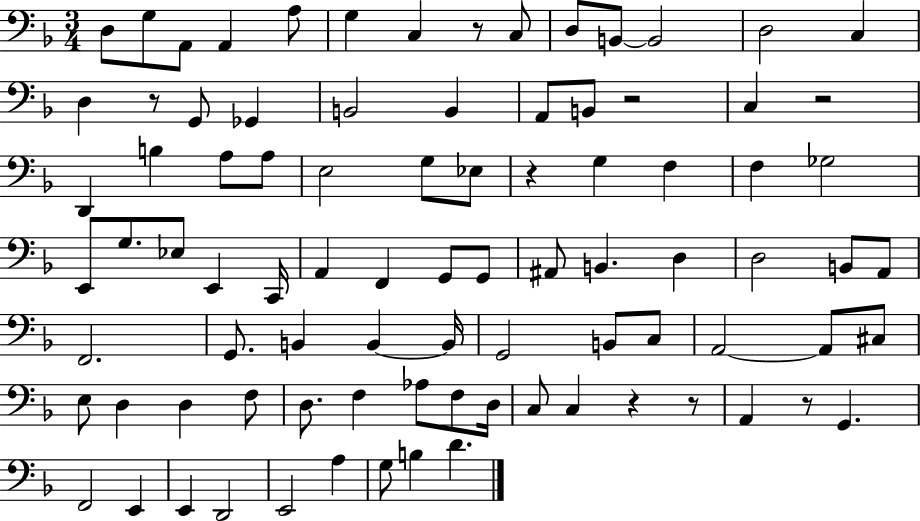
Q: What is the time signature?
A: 3/4